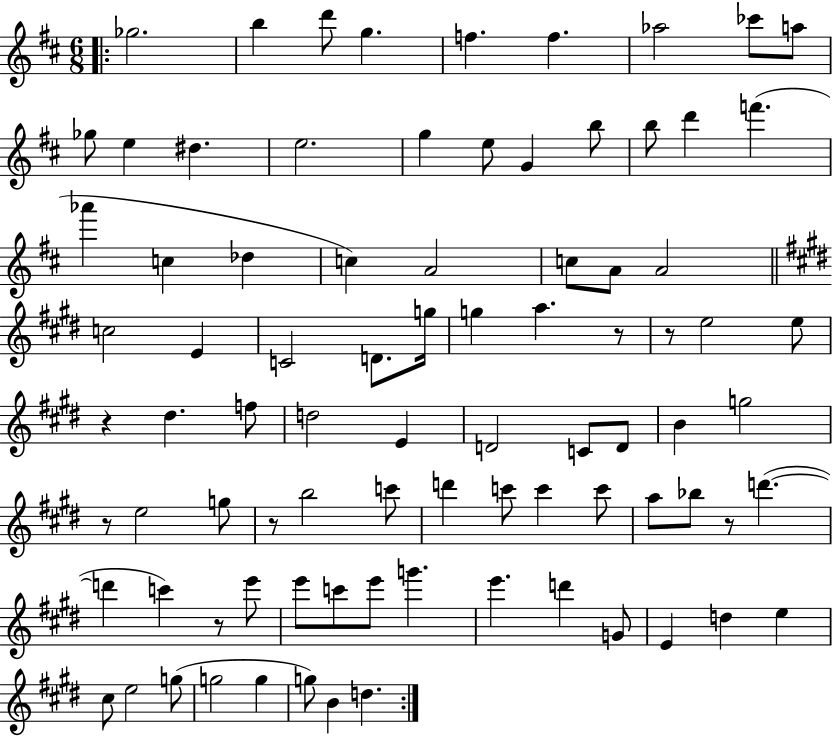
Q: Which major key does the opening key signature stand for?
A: D major